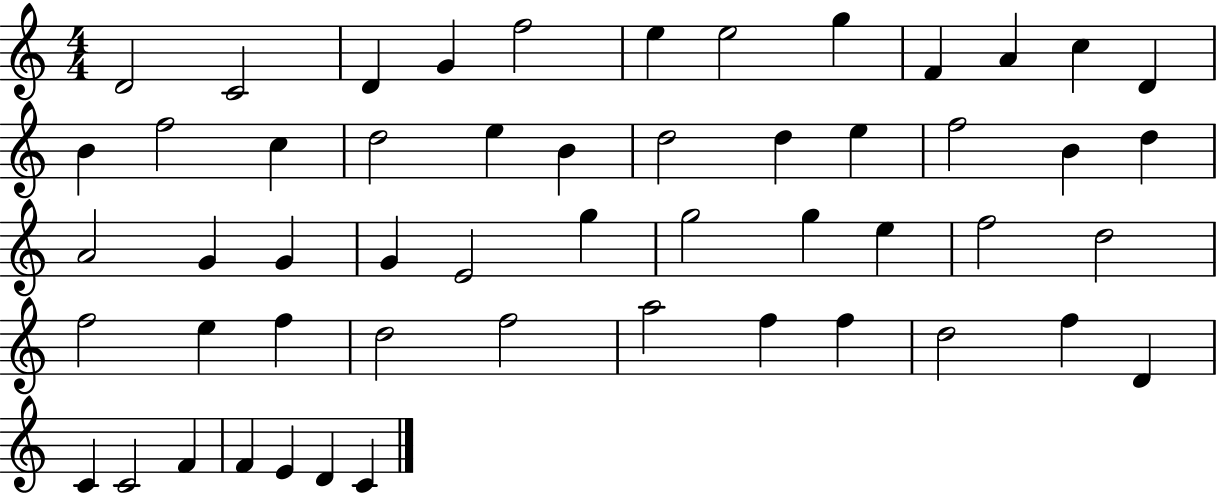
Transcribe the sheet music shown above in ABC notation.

X:1
T:
M:4/4
L:1/8
K:C
D4 C4 | D2 G2 f4 | e2 e4 g2 | F2 A2 c2 D2 |
B2 f4 c2 | d4 e2 B2 | d4 d2 e2 | f4 B2 d2 |
A4 G2 G2 | G2 E4 g2 | g4 g2 e2 | f4 d4 |
f4 e2 f2 | d4 f4 | a4 f2 f2 | d4 f2 D2 |
C2 C4 F2 | F2 E2 D2 C2 |]